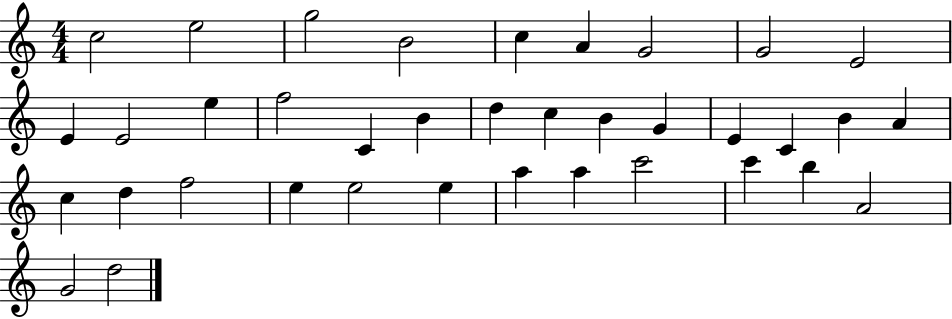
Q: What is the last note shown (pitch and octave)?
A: D5